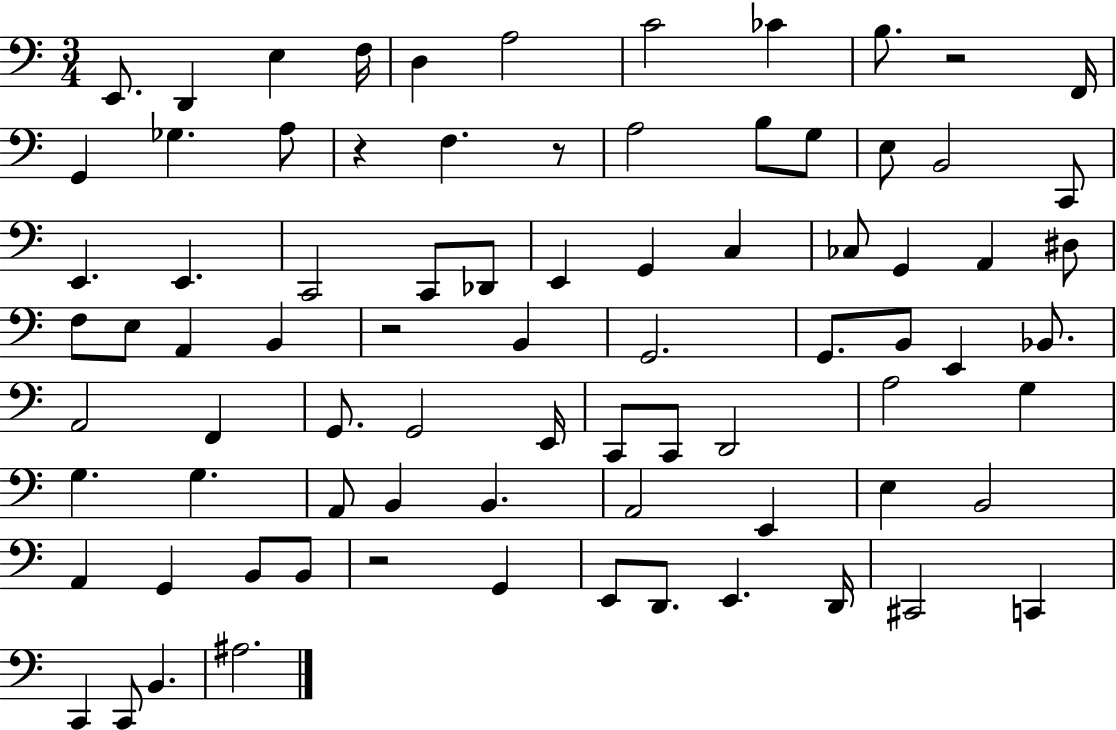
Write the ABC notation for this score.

X:1
T:
M:3/4
L:1/8
K:C clef=bass
E,,3/2 D,,2 E,2 F,/2 | D,2 A,4 | C4 _C2 | B,3/2 z4 F,,/2 |
G,,2 _G,3 A, | z2 F,3 z | A,4 B, G, | E, B,,4 C,, |
E,,3 E,,3 | C,,4 C,, _D,, | E,,2 G,,2 C,2 | _C, G,,2 A,,2 ^D, |
F, E, A,,2 B,,2 | z4 B,,2 | G,,6 | G,,3/2 B,, E,,2 _B,,3/2 |
A,,4 F,,2 | G,,3/2 G,,4 E,,/2 | C,, C,, D,,4 | A,4 G,2 |
G,3 G,3 | A,, B,,2 B,,3 | A,,4 E,,2 | E,2 B,,4 |
A,,2 G,,2 B,, B,, | z4 G,,2 | E,, D,,3/2 E,,3 D,,/2 | ^C,,4 =C,,2 |
C,,2 C,, B,,3 | ^A,6 |]